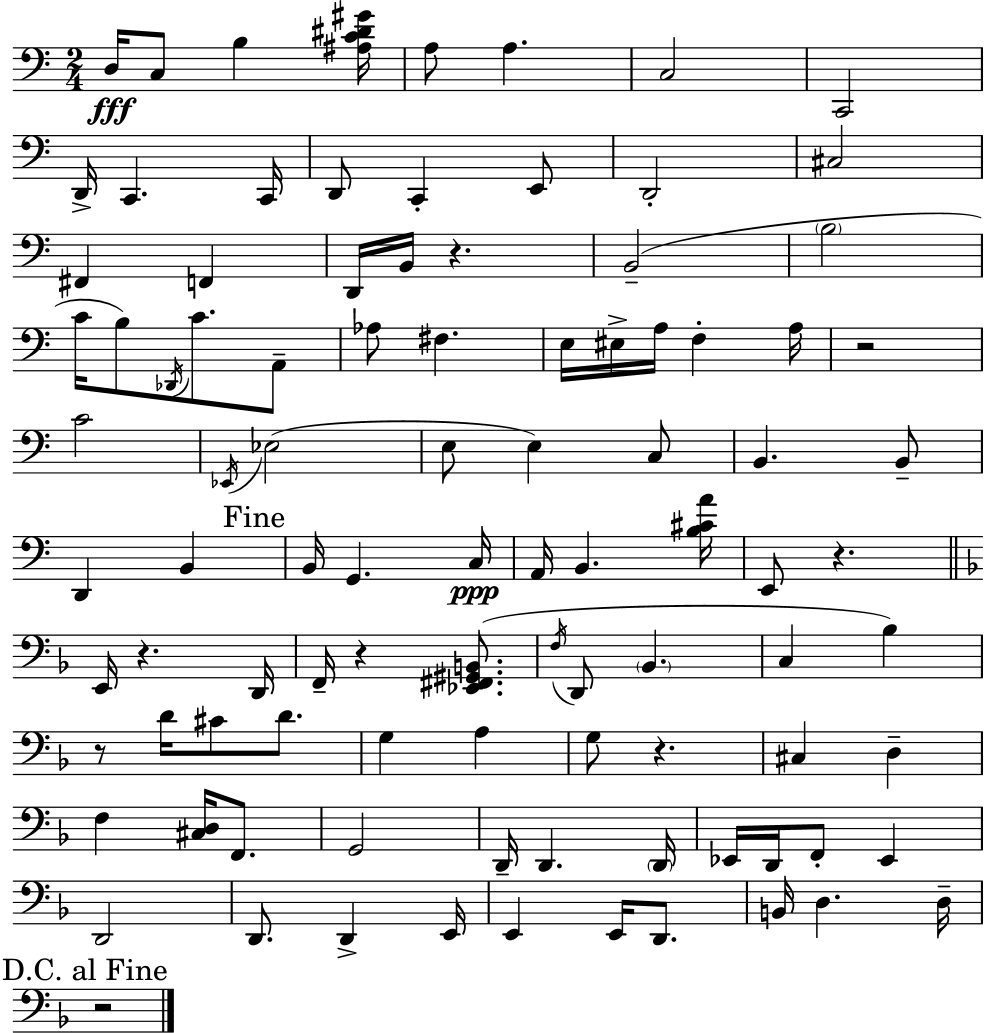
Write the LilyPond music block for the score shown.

{
  \clef bass
  \numericTimeSignature
  \time 2/4
  \key a \minor
  d16\fff c8 b4 <ais c' dis' gis'>16 | a8 a4. | c2 | c,2 | \break d,16-> c,4. c,16 | d,8 c,4-. e,8 | d,2-. | cis2 | \break fis,4 f,4 | d,16 b,16 r4. | b,2--( | \parenthesize b2 | \break c'16 b8) \acciaccatura { des,16 } c'8. a,8-- | aes8 fis4. | e16 eis16-> a16 f4-. a16 | r2 | \break c'2 | \acciaccatura { ees,16 }( ees2 | e8 e4) c8 | b,4. b,8-- | \break d,4 b,4 | \once \override Score.RehearsalMark.break-visibility = #begin-of-line-invisible \once \override Score.RehearsalMark.self-alignment-X = #RIGHT \mark "Fine" b,16 g,4. c16\ppp | a,16 b,4. <b cis' a'>16 | e,8 r4. | \break \bar "||" \break \key f \major e,16 r4. d,16 | f,16-- r4 <ees, fis, gis, b,>8.( | \acciaccatura { f16 } d,8 \parenthesize bes,4. | c4 bes4) | \break r8 d'16 cis'8 d'8. | g4 a4 | g8 r4. | cis4 d4-- | \break f4 <cis d>16 f,8. | g,2 | d,16-- d,4. \parenthesize d,16 | ees,16 d,16 f,8-. ees,4 | \break d,2 | d,8. d,4-> e,16 | e,4 e,16 d,8. | b,16 d4. d16-- | \break r2 | \once \override Score.RehearsalMark.break-visibility = #begin-of-line-invisible \once \override Score.RehearsalMark.self-alignment-X = #RIGHT \mark "D.C. al Fine" \bar "|."
}